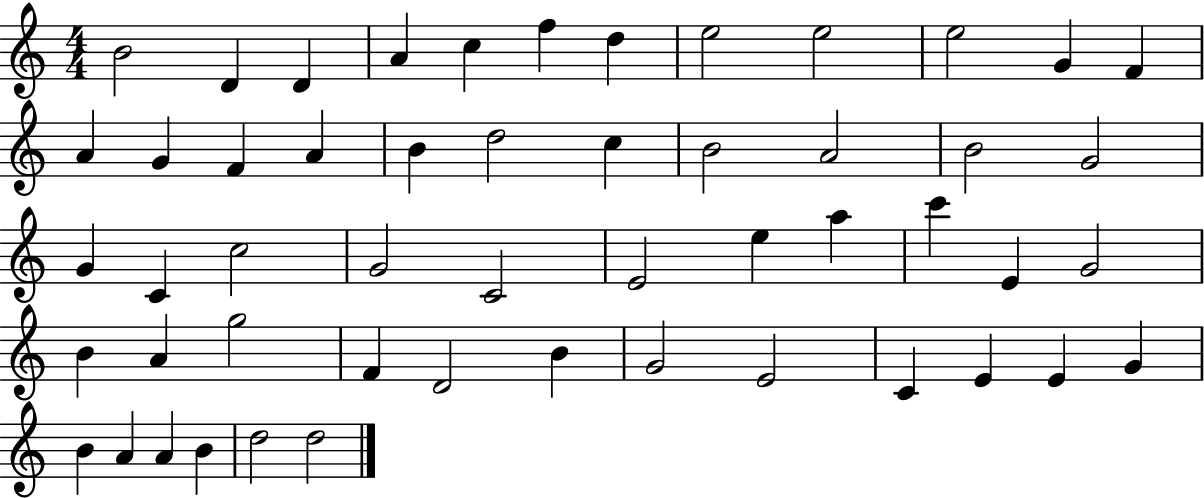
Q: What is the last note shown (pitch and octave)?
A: D5